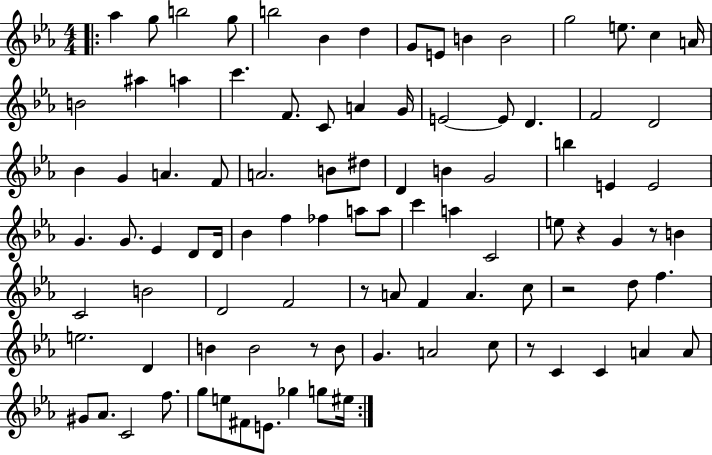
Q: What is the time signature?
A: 4/4